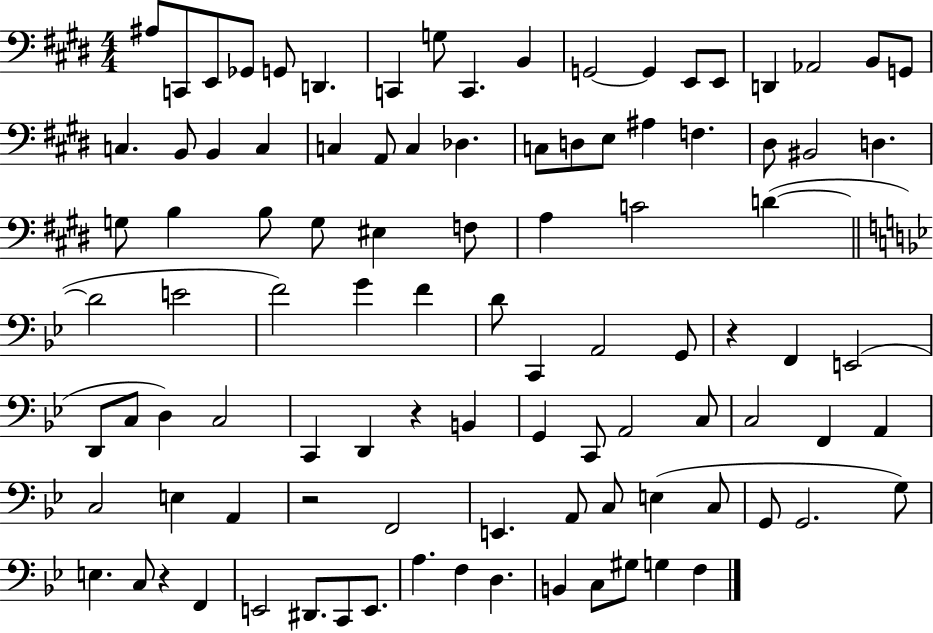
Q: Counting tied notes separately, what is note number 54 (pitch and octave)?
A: E2